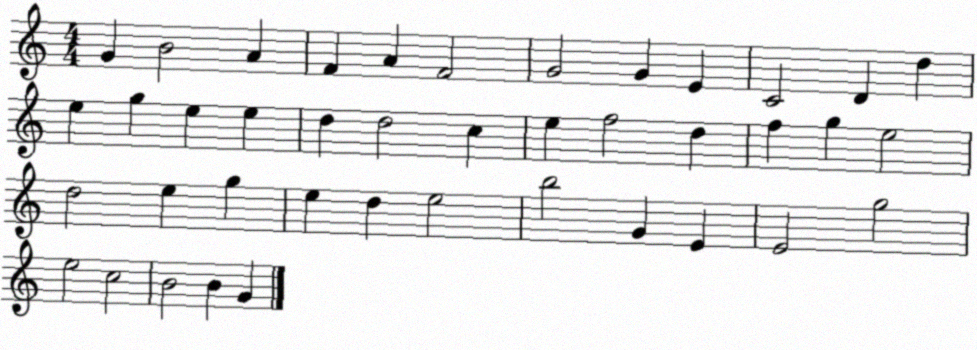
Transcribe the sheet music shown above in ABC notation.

X:1
T:
M:4/4
L:1/8
K:C
G2 B4 A2 | F2 A2 F4 | G4 G2 E2 | C4 D2 d2 |
e2 g2 e2 e2 | d2 d4 c2 | e2 f4 d2 | f2 g2 e4 |
d4 e2 g2 | e2 d2 e4 | b4 G2 E2 | E4 g4 |
e4 c4 | B4 B2 G2 |]